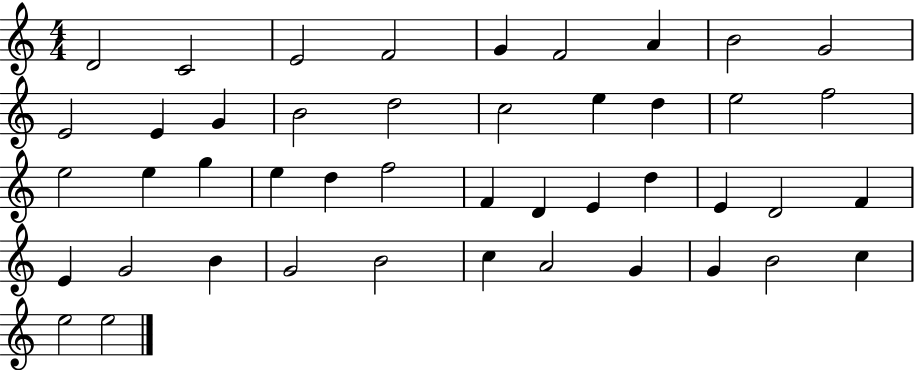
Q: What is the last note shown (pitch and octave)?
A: E5